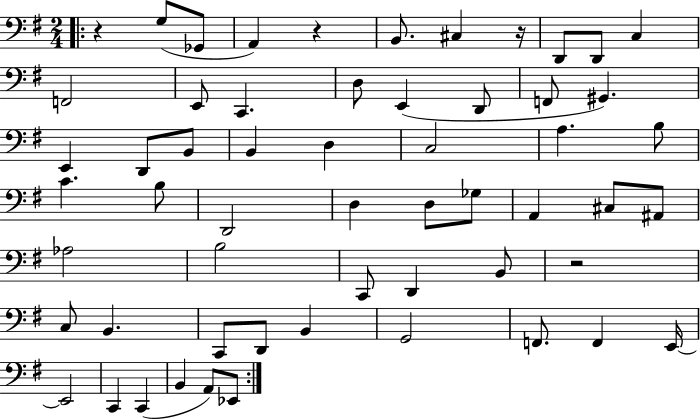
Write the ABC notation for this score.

X:1
T:
M:2/4
L:1/8
K:G clef=bass
|: z2 (G, _G,, | A,,2) z2 | B,,3/2 ^C,2 z/2 | D,, D,, C,2 |
=F,,4 | E,, C,,3 | D, (E,,2 D,, | =F,, ^G,,3) |
E,,2 D,, B,, | B,,2 D,2 | C,4 | A,3 B, |
C3 B, | D,,4 | D,2 D, _G, | A,,2 ^C, ^A,, |
_A,4 | B,4 | C,, D,,2 B,, | z4 |
C, B,,3 | C,, D,, B,,2 | G,,4 | =F,,3/2 =F,,2 E,,/2- |
E,,4 | C,,2 (C,,2 | B,,2 A,,) _E,, :|